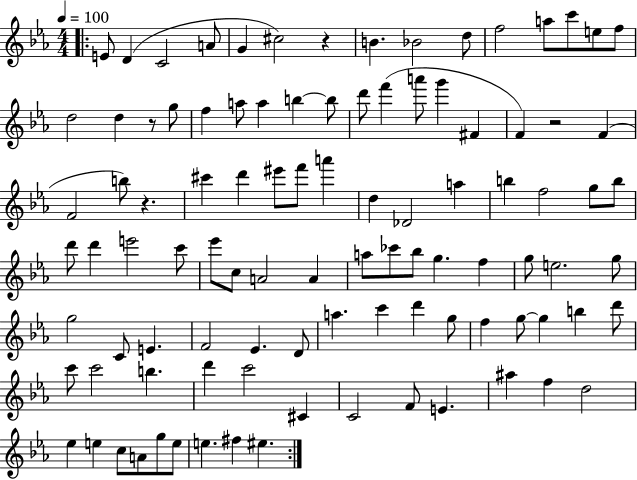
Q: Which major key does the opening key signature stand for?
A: Eb major